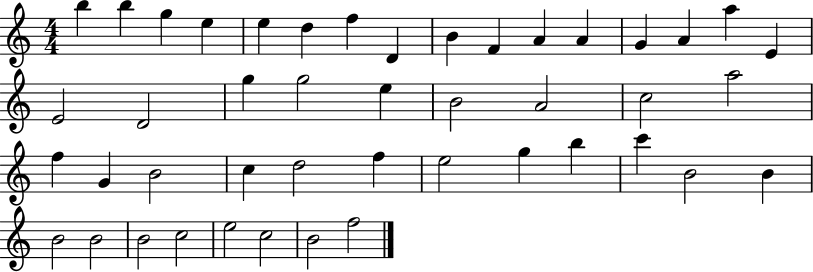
X:1
T:
M:4/4
L:1/8
K:C
b2 b2 g2 e2 | e2 d2 f2 D2 | B2 F2 A2 A2 | G2 A2 a2 E2 |
E4 D4 | g2 g4 e2 | B4 A4 | c4 a4 |
f2 G2 B4 | c2 d4 f2 | e4 g2 b2 | c'2 B4 B2 |
B4 B4 | B4 c4 | e4 c4 | B4 f4 |]